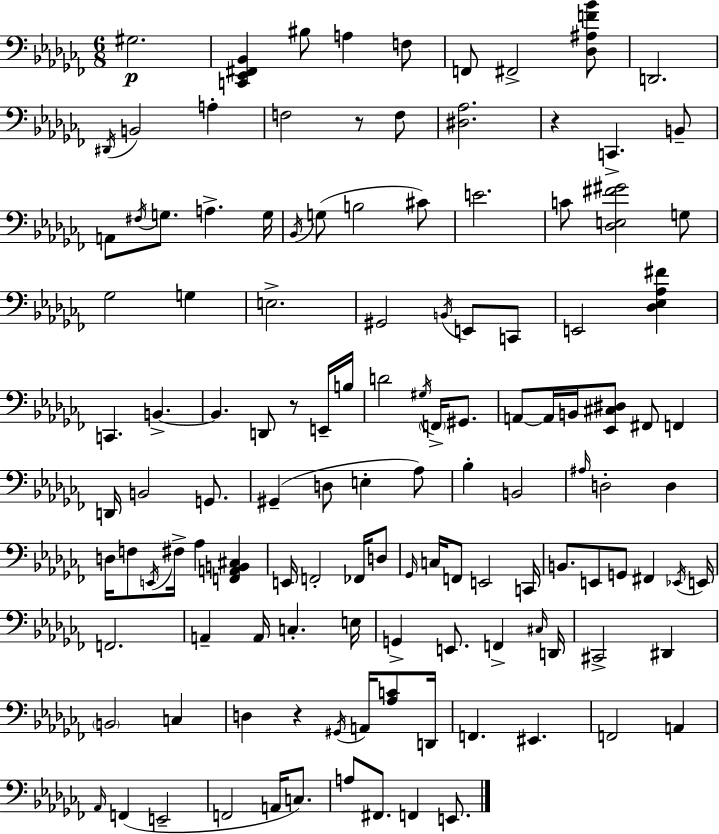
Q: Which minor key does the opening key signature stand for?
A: Ab minor